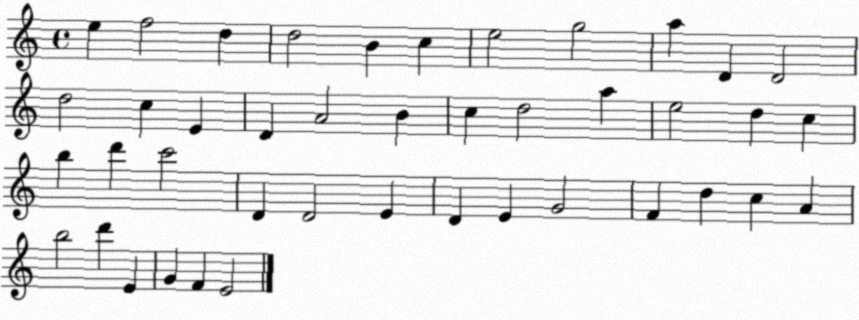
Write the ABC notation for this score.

X:1
T:
M:C
L:1/8
K:C
e2 f4 d2 | d4 B2 c2 | e4 g4 | a2 D2 D4 |
d4 c2 E2 | D2 A4 B2 | c2 d4 a2 | e4 d2 c2 |
b2 d'2 c'4 | D2 D4 E2 | D2 E2 G4 | F2 d2 c2 A2 |
b4 d'2 E2 | G2 F2 E4 |]